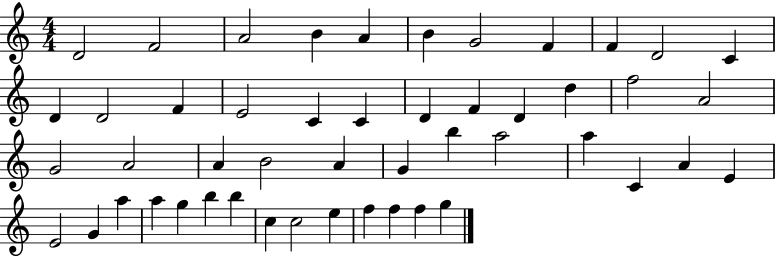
D4/h F4/h A4/h B4/q A4/q B4/q G4/h F4/q F4/q D4/h C4/q D4/q D4/h F4/q E4/h C4/q C4/q D4/q F4/q D4/q D5/q F5/h A4/h G4/h A4/h A4/q B4/h A4/q G4/q B5/q A5/h A5/q C4/q A4/q E4/q E4/h G4/q A5/q A5/q G5/q B5/q B5/q C5/q C5/h E5/q F5/q F5/q F5/q G5/q